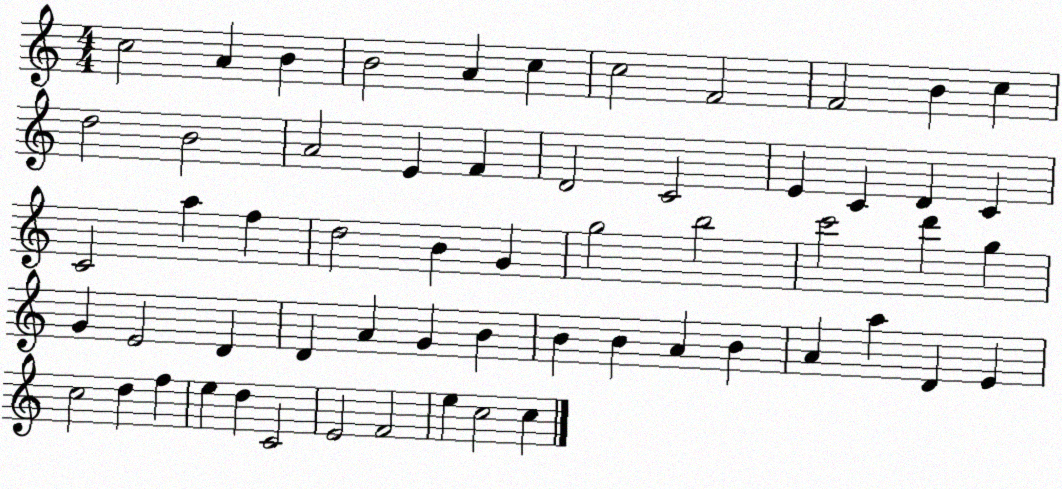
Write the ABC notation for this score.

X:1
T:
M:4/4
L:1/8
K:C
c4 A2 B2 | B4 A2 c2 | c4 F4 | F4 B2 c2 |
d4 B4 | A4 E2 F2 | D4 C4 | E2 C2 D2 C2 |
C4 a2 f2 | d4 B2 G2 | g4 b4 | c'4 d'2 g2 |
G2 E4 D2 | D2 A2 G2 B2 | B2 B2 A2 B2 | A2 a2 D2 E2 |
c4 d2 f2 | e2 d2 C4 | E4 F4 | e2 c4 c2 |]